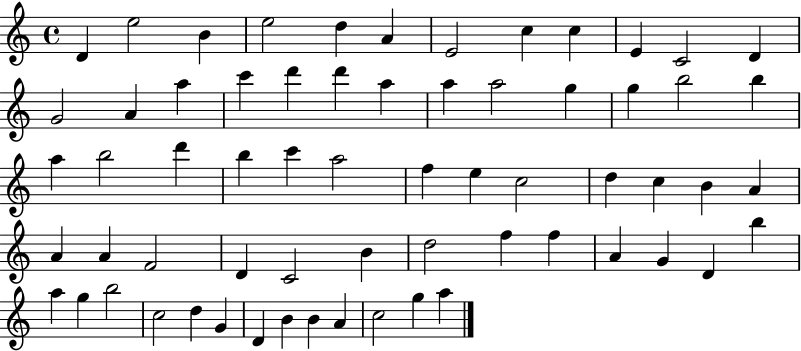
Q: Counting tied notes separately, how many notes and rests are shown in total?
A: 64